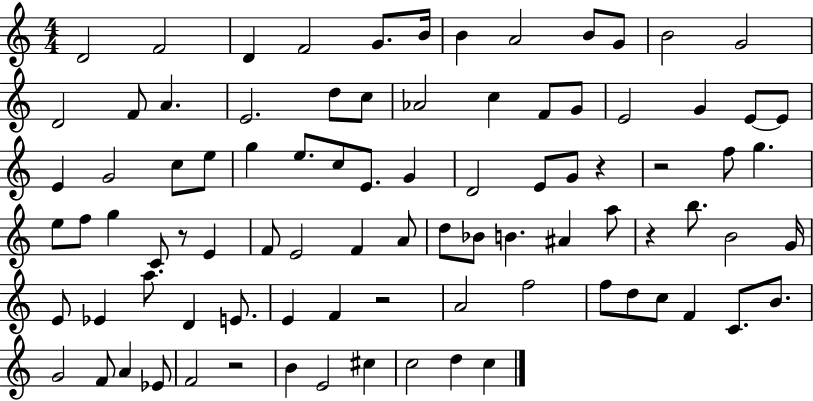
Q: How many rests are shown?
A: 6